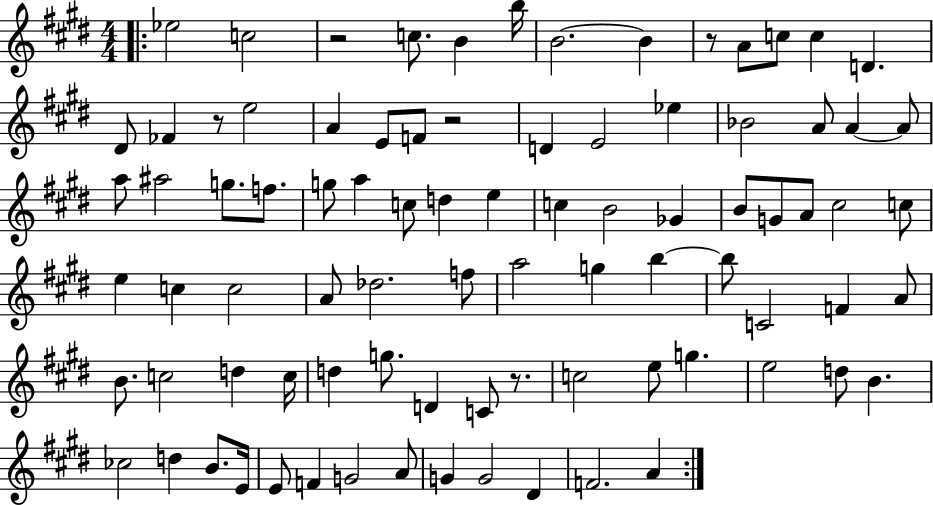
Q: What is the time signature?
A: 4/4